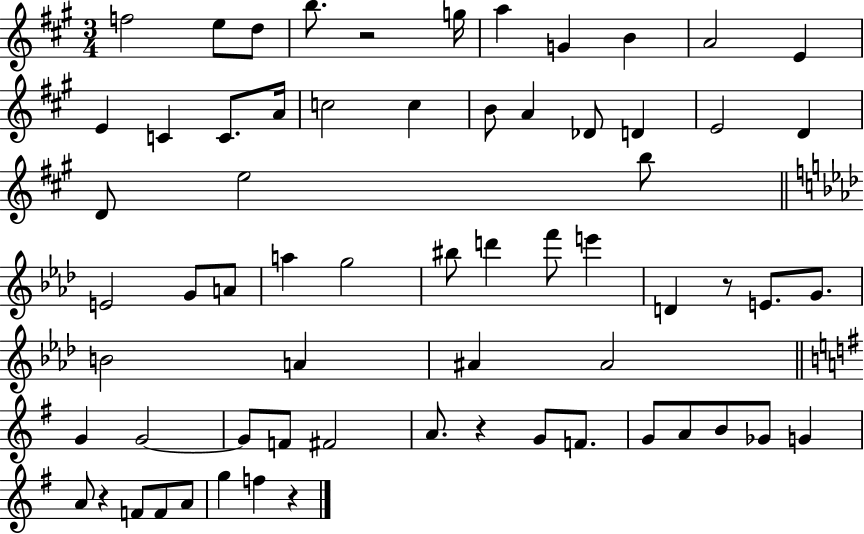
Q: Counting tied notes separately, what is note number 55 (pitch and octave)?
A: A4